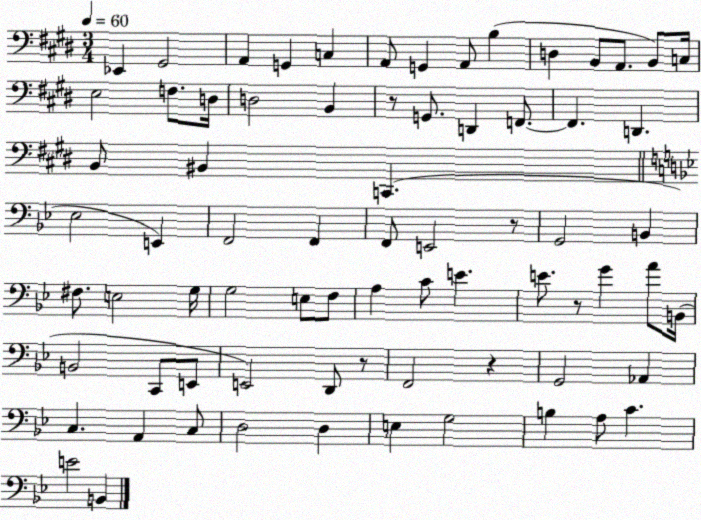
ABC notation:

X:1
T:
M:3/4
L:1/8
Q:1/4=60
K:E clef=bass
_E,,2 G,,4 | A,,2 =G,,2 =C,2 | A,, =G,,2 A,, (B,2 | =D,2 B,, A,,3/2 B,,) =C,/2 |
E,4 =F,3/2 =D,/2 | =D,4 B,,2 | z =G,,3/2 =D,,2 =F,,3/2- | =F,,3 =D,,3 |
B,, ^B,,2 (=C,,3 ||
K:Gm clef=bass
E,4 =E,,2) | F,,4 F,,2 | F,, =E,,4 z | G,,4 =B,,2 |
^F,3/2 =E,4 G,/2 | G,4 =E, F, | A,2 C =E3 | =E3/2 z G2 A (=B,,/2 |
=B,,4 C,, =E,, | =E,,4) D,, z | F,,4 z2 | G,,4 _A,,2 |
C,3 A,,2 C, | D,4 D,2 | =E,2 G,4 | =B,2 A, C3 |
=E4 =B,,2 |]